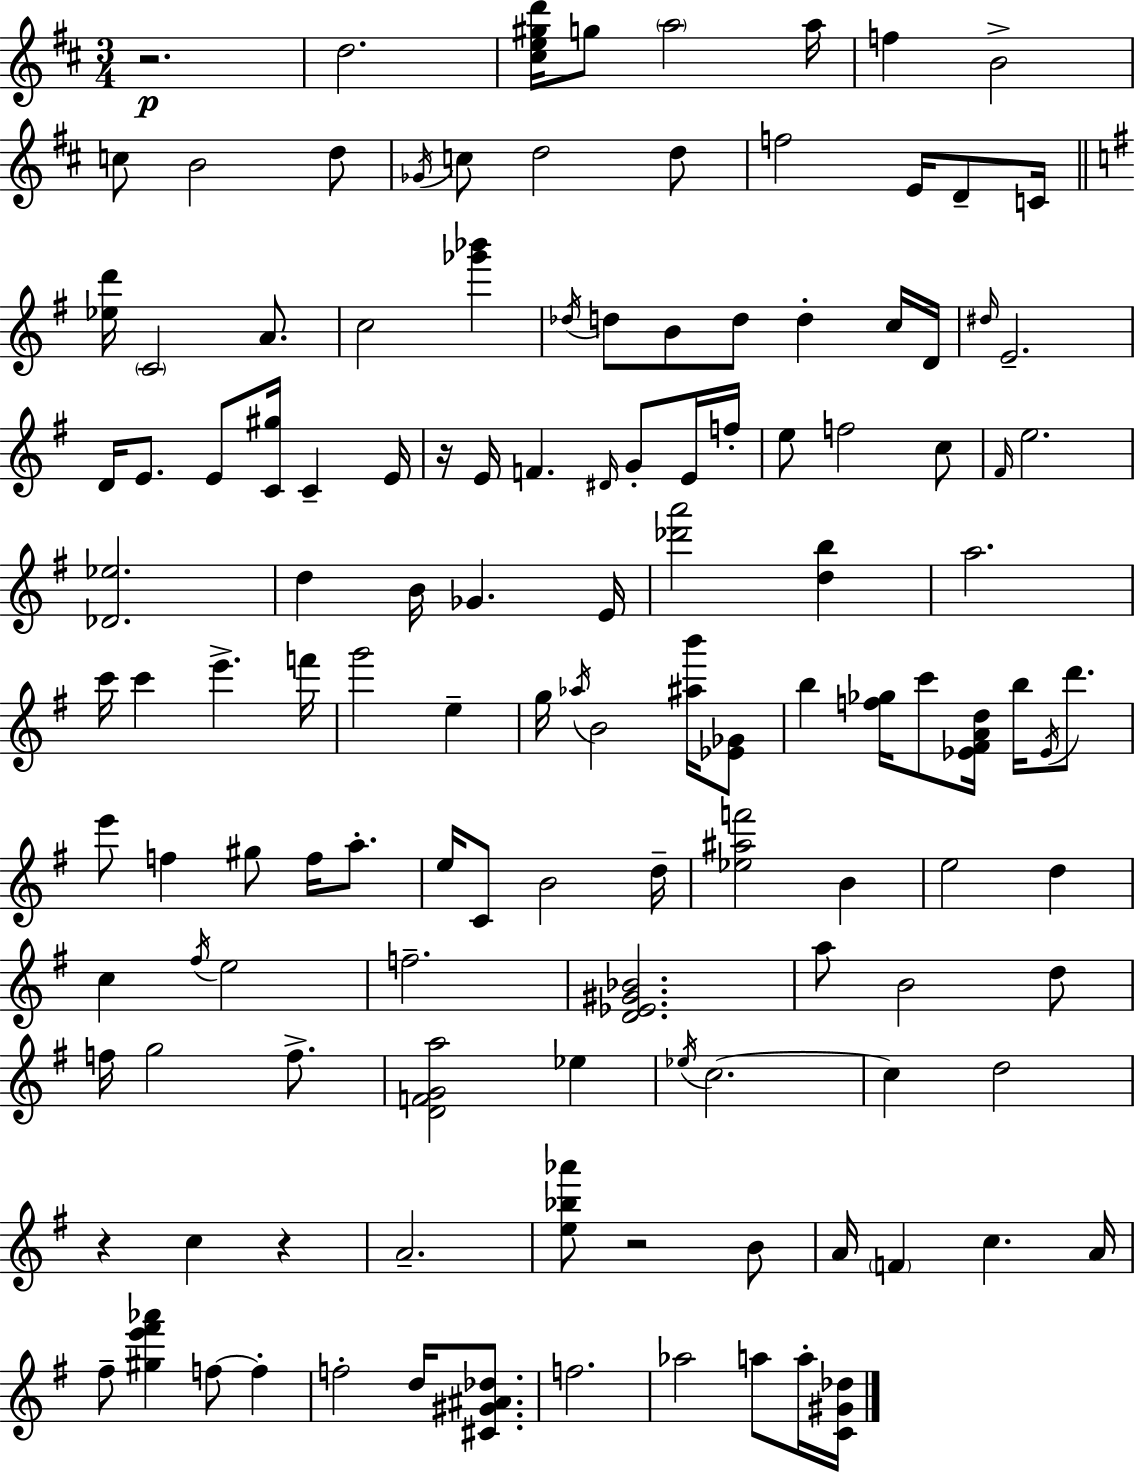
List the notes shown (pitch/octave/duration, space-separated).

R/h. D5/h. [C#5,E5,G#5,D6]/s G5/e A5/h A5/s F5/q B4/h C5/e B4/h D5/e {Gb4/s} C5/e D5/h D5/e F5/h E4/s D4/e C4/s [Eb5,D6]/s C4/h A4/e. C5/h [Gb6,Bb6]/q {Db5/s} D5/e B4/e D5/e D5/q C5/s D4/s {D#5/s} E4/h. D4/s E4/e. E4/e [C4,G#5]/s C4/q E4/s R/s E4/s F4/q. {D#4/s} G4/e E4/s F5/s E5/e F5/h C5/e {F#4/s} E5/h. [Db4,Eb5]/h. D5/q B4/s Gb4/q. E4/s [Db6,A6]/h [D5,B5]/q A5/h. C6/s C6/q E6/q. F6/s G6/h E5/q G5/s {Ab5/s} B4/h [A#5,B6]/s [Eb4,Gb4]/e B5/q [F5,Gb5]/s C6/e [Eb4,F#4,A4,D5]/s B5/s {Eb4/s} D6/e. E6/e F5/q G#5/e F5/s A5/e. E5/s C4/e B4/h D5/s [Eb5,A#5,F6]/h B4/q E5/h D5/q C5/q {F#5/s} E5/h F5/h. [D4,Eb4,G#4,Bb4]/h. A5/e B4/h D5/e F5/s G5/h F5/e. [D4,F4,G4,A5]/h Eb5/q {Eb5/s} C5/h. C5/q D5/h R/q C5/q R/q A4/h. [E5,Bb5,Ab6]/e R/h B4/e A4/s F4/q C5/q. A4/s F#5/e [G#5,E6,F#6,Ab6]/q F5/e F5/q F5/h D5/s [C#4,G#4,A#4,Db5]/e. F5/h. Ab5/h A5/e A5/s [C4,G#4,Db5]/s